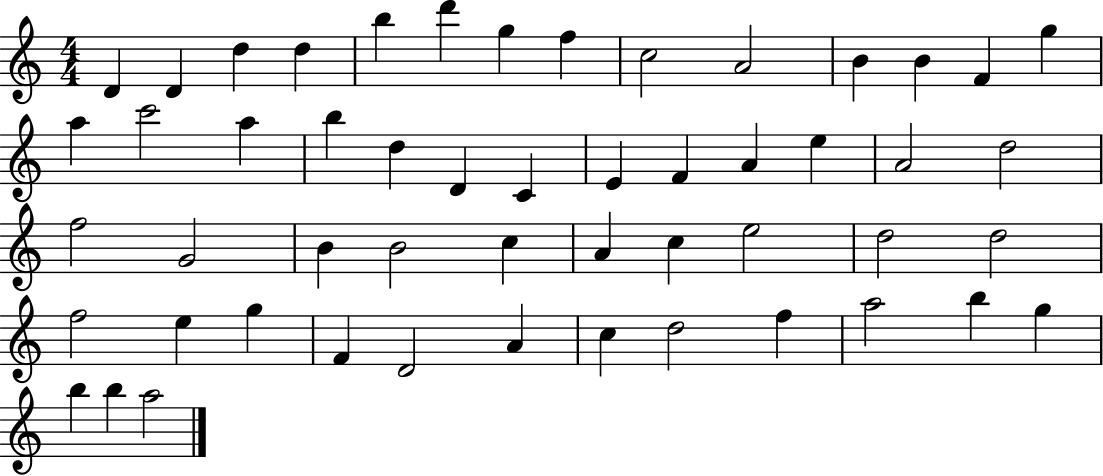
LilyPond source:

{
  \clef treble
  \numericTimeSignature
  \time 4/4
  \key c \major
  d'4 d'4 d''4 d''4 | b''4 d'''4 g''4 f''4 | c''2 a'2 | b'4 b'4 f'4 g''4 | \break a''4 c'''2 a''4 | b''4 d''4 d'4 c'4 | e'4 f'4 a'4 e''4 | a'2 d''2 | \break f''2 g'2 | b'4 b'2 c''4 | a'4 c''4 e''2 | d''2 d''2 | \break f''2 e''4 g''4 | f'4 d'2 a'4 | c''4 d''2 f''4 | a''2 b''4 g''4 | \break b''4 b''4 a''2 | \bar "|."
}